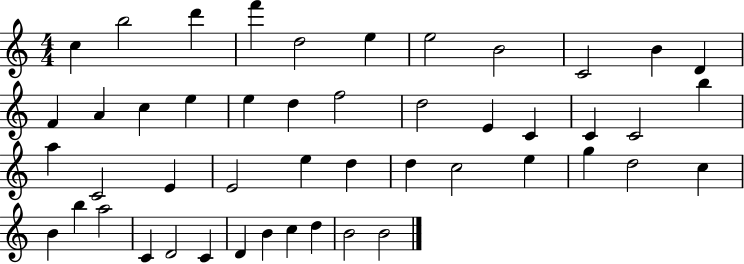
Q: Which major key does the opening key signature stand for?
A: C major